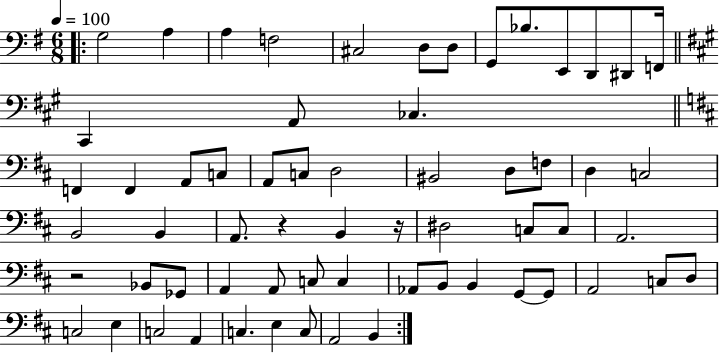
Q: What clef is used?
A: bass